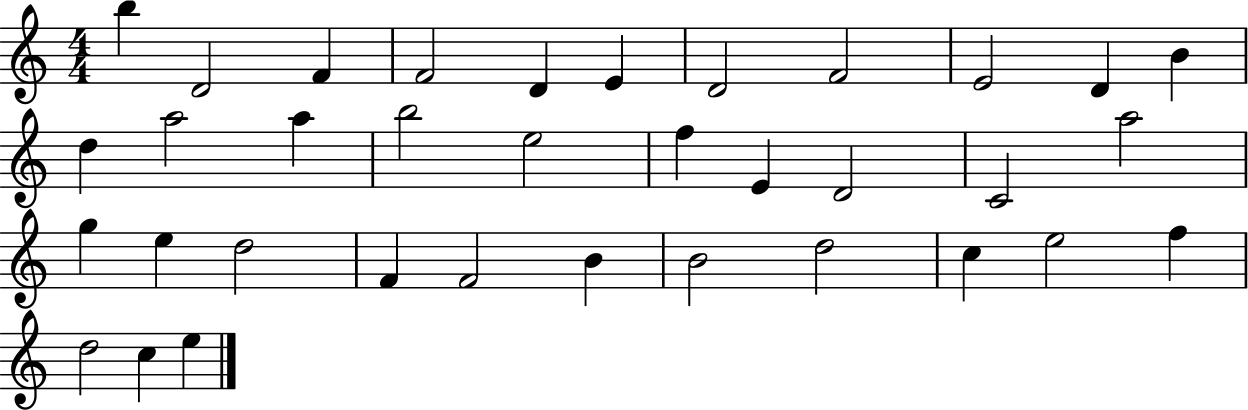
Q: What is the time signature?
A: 4/4